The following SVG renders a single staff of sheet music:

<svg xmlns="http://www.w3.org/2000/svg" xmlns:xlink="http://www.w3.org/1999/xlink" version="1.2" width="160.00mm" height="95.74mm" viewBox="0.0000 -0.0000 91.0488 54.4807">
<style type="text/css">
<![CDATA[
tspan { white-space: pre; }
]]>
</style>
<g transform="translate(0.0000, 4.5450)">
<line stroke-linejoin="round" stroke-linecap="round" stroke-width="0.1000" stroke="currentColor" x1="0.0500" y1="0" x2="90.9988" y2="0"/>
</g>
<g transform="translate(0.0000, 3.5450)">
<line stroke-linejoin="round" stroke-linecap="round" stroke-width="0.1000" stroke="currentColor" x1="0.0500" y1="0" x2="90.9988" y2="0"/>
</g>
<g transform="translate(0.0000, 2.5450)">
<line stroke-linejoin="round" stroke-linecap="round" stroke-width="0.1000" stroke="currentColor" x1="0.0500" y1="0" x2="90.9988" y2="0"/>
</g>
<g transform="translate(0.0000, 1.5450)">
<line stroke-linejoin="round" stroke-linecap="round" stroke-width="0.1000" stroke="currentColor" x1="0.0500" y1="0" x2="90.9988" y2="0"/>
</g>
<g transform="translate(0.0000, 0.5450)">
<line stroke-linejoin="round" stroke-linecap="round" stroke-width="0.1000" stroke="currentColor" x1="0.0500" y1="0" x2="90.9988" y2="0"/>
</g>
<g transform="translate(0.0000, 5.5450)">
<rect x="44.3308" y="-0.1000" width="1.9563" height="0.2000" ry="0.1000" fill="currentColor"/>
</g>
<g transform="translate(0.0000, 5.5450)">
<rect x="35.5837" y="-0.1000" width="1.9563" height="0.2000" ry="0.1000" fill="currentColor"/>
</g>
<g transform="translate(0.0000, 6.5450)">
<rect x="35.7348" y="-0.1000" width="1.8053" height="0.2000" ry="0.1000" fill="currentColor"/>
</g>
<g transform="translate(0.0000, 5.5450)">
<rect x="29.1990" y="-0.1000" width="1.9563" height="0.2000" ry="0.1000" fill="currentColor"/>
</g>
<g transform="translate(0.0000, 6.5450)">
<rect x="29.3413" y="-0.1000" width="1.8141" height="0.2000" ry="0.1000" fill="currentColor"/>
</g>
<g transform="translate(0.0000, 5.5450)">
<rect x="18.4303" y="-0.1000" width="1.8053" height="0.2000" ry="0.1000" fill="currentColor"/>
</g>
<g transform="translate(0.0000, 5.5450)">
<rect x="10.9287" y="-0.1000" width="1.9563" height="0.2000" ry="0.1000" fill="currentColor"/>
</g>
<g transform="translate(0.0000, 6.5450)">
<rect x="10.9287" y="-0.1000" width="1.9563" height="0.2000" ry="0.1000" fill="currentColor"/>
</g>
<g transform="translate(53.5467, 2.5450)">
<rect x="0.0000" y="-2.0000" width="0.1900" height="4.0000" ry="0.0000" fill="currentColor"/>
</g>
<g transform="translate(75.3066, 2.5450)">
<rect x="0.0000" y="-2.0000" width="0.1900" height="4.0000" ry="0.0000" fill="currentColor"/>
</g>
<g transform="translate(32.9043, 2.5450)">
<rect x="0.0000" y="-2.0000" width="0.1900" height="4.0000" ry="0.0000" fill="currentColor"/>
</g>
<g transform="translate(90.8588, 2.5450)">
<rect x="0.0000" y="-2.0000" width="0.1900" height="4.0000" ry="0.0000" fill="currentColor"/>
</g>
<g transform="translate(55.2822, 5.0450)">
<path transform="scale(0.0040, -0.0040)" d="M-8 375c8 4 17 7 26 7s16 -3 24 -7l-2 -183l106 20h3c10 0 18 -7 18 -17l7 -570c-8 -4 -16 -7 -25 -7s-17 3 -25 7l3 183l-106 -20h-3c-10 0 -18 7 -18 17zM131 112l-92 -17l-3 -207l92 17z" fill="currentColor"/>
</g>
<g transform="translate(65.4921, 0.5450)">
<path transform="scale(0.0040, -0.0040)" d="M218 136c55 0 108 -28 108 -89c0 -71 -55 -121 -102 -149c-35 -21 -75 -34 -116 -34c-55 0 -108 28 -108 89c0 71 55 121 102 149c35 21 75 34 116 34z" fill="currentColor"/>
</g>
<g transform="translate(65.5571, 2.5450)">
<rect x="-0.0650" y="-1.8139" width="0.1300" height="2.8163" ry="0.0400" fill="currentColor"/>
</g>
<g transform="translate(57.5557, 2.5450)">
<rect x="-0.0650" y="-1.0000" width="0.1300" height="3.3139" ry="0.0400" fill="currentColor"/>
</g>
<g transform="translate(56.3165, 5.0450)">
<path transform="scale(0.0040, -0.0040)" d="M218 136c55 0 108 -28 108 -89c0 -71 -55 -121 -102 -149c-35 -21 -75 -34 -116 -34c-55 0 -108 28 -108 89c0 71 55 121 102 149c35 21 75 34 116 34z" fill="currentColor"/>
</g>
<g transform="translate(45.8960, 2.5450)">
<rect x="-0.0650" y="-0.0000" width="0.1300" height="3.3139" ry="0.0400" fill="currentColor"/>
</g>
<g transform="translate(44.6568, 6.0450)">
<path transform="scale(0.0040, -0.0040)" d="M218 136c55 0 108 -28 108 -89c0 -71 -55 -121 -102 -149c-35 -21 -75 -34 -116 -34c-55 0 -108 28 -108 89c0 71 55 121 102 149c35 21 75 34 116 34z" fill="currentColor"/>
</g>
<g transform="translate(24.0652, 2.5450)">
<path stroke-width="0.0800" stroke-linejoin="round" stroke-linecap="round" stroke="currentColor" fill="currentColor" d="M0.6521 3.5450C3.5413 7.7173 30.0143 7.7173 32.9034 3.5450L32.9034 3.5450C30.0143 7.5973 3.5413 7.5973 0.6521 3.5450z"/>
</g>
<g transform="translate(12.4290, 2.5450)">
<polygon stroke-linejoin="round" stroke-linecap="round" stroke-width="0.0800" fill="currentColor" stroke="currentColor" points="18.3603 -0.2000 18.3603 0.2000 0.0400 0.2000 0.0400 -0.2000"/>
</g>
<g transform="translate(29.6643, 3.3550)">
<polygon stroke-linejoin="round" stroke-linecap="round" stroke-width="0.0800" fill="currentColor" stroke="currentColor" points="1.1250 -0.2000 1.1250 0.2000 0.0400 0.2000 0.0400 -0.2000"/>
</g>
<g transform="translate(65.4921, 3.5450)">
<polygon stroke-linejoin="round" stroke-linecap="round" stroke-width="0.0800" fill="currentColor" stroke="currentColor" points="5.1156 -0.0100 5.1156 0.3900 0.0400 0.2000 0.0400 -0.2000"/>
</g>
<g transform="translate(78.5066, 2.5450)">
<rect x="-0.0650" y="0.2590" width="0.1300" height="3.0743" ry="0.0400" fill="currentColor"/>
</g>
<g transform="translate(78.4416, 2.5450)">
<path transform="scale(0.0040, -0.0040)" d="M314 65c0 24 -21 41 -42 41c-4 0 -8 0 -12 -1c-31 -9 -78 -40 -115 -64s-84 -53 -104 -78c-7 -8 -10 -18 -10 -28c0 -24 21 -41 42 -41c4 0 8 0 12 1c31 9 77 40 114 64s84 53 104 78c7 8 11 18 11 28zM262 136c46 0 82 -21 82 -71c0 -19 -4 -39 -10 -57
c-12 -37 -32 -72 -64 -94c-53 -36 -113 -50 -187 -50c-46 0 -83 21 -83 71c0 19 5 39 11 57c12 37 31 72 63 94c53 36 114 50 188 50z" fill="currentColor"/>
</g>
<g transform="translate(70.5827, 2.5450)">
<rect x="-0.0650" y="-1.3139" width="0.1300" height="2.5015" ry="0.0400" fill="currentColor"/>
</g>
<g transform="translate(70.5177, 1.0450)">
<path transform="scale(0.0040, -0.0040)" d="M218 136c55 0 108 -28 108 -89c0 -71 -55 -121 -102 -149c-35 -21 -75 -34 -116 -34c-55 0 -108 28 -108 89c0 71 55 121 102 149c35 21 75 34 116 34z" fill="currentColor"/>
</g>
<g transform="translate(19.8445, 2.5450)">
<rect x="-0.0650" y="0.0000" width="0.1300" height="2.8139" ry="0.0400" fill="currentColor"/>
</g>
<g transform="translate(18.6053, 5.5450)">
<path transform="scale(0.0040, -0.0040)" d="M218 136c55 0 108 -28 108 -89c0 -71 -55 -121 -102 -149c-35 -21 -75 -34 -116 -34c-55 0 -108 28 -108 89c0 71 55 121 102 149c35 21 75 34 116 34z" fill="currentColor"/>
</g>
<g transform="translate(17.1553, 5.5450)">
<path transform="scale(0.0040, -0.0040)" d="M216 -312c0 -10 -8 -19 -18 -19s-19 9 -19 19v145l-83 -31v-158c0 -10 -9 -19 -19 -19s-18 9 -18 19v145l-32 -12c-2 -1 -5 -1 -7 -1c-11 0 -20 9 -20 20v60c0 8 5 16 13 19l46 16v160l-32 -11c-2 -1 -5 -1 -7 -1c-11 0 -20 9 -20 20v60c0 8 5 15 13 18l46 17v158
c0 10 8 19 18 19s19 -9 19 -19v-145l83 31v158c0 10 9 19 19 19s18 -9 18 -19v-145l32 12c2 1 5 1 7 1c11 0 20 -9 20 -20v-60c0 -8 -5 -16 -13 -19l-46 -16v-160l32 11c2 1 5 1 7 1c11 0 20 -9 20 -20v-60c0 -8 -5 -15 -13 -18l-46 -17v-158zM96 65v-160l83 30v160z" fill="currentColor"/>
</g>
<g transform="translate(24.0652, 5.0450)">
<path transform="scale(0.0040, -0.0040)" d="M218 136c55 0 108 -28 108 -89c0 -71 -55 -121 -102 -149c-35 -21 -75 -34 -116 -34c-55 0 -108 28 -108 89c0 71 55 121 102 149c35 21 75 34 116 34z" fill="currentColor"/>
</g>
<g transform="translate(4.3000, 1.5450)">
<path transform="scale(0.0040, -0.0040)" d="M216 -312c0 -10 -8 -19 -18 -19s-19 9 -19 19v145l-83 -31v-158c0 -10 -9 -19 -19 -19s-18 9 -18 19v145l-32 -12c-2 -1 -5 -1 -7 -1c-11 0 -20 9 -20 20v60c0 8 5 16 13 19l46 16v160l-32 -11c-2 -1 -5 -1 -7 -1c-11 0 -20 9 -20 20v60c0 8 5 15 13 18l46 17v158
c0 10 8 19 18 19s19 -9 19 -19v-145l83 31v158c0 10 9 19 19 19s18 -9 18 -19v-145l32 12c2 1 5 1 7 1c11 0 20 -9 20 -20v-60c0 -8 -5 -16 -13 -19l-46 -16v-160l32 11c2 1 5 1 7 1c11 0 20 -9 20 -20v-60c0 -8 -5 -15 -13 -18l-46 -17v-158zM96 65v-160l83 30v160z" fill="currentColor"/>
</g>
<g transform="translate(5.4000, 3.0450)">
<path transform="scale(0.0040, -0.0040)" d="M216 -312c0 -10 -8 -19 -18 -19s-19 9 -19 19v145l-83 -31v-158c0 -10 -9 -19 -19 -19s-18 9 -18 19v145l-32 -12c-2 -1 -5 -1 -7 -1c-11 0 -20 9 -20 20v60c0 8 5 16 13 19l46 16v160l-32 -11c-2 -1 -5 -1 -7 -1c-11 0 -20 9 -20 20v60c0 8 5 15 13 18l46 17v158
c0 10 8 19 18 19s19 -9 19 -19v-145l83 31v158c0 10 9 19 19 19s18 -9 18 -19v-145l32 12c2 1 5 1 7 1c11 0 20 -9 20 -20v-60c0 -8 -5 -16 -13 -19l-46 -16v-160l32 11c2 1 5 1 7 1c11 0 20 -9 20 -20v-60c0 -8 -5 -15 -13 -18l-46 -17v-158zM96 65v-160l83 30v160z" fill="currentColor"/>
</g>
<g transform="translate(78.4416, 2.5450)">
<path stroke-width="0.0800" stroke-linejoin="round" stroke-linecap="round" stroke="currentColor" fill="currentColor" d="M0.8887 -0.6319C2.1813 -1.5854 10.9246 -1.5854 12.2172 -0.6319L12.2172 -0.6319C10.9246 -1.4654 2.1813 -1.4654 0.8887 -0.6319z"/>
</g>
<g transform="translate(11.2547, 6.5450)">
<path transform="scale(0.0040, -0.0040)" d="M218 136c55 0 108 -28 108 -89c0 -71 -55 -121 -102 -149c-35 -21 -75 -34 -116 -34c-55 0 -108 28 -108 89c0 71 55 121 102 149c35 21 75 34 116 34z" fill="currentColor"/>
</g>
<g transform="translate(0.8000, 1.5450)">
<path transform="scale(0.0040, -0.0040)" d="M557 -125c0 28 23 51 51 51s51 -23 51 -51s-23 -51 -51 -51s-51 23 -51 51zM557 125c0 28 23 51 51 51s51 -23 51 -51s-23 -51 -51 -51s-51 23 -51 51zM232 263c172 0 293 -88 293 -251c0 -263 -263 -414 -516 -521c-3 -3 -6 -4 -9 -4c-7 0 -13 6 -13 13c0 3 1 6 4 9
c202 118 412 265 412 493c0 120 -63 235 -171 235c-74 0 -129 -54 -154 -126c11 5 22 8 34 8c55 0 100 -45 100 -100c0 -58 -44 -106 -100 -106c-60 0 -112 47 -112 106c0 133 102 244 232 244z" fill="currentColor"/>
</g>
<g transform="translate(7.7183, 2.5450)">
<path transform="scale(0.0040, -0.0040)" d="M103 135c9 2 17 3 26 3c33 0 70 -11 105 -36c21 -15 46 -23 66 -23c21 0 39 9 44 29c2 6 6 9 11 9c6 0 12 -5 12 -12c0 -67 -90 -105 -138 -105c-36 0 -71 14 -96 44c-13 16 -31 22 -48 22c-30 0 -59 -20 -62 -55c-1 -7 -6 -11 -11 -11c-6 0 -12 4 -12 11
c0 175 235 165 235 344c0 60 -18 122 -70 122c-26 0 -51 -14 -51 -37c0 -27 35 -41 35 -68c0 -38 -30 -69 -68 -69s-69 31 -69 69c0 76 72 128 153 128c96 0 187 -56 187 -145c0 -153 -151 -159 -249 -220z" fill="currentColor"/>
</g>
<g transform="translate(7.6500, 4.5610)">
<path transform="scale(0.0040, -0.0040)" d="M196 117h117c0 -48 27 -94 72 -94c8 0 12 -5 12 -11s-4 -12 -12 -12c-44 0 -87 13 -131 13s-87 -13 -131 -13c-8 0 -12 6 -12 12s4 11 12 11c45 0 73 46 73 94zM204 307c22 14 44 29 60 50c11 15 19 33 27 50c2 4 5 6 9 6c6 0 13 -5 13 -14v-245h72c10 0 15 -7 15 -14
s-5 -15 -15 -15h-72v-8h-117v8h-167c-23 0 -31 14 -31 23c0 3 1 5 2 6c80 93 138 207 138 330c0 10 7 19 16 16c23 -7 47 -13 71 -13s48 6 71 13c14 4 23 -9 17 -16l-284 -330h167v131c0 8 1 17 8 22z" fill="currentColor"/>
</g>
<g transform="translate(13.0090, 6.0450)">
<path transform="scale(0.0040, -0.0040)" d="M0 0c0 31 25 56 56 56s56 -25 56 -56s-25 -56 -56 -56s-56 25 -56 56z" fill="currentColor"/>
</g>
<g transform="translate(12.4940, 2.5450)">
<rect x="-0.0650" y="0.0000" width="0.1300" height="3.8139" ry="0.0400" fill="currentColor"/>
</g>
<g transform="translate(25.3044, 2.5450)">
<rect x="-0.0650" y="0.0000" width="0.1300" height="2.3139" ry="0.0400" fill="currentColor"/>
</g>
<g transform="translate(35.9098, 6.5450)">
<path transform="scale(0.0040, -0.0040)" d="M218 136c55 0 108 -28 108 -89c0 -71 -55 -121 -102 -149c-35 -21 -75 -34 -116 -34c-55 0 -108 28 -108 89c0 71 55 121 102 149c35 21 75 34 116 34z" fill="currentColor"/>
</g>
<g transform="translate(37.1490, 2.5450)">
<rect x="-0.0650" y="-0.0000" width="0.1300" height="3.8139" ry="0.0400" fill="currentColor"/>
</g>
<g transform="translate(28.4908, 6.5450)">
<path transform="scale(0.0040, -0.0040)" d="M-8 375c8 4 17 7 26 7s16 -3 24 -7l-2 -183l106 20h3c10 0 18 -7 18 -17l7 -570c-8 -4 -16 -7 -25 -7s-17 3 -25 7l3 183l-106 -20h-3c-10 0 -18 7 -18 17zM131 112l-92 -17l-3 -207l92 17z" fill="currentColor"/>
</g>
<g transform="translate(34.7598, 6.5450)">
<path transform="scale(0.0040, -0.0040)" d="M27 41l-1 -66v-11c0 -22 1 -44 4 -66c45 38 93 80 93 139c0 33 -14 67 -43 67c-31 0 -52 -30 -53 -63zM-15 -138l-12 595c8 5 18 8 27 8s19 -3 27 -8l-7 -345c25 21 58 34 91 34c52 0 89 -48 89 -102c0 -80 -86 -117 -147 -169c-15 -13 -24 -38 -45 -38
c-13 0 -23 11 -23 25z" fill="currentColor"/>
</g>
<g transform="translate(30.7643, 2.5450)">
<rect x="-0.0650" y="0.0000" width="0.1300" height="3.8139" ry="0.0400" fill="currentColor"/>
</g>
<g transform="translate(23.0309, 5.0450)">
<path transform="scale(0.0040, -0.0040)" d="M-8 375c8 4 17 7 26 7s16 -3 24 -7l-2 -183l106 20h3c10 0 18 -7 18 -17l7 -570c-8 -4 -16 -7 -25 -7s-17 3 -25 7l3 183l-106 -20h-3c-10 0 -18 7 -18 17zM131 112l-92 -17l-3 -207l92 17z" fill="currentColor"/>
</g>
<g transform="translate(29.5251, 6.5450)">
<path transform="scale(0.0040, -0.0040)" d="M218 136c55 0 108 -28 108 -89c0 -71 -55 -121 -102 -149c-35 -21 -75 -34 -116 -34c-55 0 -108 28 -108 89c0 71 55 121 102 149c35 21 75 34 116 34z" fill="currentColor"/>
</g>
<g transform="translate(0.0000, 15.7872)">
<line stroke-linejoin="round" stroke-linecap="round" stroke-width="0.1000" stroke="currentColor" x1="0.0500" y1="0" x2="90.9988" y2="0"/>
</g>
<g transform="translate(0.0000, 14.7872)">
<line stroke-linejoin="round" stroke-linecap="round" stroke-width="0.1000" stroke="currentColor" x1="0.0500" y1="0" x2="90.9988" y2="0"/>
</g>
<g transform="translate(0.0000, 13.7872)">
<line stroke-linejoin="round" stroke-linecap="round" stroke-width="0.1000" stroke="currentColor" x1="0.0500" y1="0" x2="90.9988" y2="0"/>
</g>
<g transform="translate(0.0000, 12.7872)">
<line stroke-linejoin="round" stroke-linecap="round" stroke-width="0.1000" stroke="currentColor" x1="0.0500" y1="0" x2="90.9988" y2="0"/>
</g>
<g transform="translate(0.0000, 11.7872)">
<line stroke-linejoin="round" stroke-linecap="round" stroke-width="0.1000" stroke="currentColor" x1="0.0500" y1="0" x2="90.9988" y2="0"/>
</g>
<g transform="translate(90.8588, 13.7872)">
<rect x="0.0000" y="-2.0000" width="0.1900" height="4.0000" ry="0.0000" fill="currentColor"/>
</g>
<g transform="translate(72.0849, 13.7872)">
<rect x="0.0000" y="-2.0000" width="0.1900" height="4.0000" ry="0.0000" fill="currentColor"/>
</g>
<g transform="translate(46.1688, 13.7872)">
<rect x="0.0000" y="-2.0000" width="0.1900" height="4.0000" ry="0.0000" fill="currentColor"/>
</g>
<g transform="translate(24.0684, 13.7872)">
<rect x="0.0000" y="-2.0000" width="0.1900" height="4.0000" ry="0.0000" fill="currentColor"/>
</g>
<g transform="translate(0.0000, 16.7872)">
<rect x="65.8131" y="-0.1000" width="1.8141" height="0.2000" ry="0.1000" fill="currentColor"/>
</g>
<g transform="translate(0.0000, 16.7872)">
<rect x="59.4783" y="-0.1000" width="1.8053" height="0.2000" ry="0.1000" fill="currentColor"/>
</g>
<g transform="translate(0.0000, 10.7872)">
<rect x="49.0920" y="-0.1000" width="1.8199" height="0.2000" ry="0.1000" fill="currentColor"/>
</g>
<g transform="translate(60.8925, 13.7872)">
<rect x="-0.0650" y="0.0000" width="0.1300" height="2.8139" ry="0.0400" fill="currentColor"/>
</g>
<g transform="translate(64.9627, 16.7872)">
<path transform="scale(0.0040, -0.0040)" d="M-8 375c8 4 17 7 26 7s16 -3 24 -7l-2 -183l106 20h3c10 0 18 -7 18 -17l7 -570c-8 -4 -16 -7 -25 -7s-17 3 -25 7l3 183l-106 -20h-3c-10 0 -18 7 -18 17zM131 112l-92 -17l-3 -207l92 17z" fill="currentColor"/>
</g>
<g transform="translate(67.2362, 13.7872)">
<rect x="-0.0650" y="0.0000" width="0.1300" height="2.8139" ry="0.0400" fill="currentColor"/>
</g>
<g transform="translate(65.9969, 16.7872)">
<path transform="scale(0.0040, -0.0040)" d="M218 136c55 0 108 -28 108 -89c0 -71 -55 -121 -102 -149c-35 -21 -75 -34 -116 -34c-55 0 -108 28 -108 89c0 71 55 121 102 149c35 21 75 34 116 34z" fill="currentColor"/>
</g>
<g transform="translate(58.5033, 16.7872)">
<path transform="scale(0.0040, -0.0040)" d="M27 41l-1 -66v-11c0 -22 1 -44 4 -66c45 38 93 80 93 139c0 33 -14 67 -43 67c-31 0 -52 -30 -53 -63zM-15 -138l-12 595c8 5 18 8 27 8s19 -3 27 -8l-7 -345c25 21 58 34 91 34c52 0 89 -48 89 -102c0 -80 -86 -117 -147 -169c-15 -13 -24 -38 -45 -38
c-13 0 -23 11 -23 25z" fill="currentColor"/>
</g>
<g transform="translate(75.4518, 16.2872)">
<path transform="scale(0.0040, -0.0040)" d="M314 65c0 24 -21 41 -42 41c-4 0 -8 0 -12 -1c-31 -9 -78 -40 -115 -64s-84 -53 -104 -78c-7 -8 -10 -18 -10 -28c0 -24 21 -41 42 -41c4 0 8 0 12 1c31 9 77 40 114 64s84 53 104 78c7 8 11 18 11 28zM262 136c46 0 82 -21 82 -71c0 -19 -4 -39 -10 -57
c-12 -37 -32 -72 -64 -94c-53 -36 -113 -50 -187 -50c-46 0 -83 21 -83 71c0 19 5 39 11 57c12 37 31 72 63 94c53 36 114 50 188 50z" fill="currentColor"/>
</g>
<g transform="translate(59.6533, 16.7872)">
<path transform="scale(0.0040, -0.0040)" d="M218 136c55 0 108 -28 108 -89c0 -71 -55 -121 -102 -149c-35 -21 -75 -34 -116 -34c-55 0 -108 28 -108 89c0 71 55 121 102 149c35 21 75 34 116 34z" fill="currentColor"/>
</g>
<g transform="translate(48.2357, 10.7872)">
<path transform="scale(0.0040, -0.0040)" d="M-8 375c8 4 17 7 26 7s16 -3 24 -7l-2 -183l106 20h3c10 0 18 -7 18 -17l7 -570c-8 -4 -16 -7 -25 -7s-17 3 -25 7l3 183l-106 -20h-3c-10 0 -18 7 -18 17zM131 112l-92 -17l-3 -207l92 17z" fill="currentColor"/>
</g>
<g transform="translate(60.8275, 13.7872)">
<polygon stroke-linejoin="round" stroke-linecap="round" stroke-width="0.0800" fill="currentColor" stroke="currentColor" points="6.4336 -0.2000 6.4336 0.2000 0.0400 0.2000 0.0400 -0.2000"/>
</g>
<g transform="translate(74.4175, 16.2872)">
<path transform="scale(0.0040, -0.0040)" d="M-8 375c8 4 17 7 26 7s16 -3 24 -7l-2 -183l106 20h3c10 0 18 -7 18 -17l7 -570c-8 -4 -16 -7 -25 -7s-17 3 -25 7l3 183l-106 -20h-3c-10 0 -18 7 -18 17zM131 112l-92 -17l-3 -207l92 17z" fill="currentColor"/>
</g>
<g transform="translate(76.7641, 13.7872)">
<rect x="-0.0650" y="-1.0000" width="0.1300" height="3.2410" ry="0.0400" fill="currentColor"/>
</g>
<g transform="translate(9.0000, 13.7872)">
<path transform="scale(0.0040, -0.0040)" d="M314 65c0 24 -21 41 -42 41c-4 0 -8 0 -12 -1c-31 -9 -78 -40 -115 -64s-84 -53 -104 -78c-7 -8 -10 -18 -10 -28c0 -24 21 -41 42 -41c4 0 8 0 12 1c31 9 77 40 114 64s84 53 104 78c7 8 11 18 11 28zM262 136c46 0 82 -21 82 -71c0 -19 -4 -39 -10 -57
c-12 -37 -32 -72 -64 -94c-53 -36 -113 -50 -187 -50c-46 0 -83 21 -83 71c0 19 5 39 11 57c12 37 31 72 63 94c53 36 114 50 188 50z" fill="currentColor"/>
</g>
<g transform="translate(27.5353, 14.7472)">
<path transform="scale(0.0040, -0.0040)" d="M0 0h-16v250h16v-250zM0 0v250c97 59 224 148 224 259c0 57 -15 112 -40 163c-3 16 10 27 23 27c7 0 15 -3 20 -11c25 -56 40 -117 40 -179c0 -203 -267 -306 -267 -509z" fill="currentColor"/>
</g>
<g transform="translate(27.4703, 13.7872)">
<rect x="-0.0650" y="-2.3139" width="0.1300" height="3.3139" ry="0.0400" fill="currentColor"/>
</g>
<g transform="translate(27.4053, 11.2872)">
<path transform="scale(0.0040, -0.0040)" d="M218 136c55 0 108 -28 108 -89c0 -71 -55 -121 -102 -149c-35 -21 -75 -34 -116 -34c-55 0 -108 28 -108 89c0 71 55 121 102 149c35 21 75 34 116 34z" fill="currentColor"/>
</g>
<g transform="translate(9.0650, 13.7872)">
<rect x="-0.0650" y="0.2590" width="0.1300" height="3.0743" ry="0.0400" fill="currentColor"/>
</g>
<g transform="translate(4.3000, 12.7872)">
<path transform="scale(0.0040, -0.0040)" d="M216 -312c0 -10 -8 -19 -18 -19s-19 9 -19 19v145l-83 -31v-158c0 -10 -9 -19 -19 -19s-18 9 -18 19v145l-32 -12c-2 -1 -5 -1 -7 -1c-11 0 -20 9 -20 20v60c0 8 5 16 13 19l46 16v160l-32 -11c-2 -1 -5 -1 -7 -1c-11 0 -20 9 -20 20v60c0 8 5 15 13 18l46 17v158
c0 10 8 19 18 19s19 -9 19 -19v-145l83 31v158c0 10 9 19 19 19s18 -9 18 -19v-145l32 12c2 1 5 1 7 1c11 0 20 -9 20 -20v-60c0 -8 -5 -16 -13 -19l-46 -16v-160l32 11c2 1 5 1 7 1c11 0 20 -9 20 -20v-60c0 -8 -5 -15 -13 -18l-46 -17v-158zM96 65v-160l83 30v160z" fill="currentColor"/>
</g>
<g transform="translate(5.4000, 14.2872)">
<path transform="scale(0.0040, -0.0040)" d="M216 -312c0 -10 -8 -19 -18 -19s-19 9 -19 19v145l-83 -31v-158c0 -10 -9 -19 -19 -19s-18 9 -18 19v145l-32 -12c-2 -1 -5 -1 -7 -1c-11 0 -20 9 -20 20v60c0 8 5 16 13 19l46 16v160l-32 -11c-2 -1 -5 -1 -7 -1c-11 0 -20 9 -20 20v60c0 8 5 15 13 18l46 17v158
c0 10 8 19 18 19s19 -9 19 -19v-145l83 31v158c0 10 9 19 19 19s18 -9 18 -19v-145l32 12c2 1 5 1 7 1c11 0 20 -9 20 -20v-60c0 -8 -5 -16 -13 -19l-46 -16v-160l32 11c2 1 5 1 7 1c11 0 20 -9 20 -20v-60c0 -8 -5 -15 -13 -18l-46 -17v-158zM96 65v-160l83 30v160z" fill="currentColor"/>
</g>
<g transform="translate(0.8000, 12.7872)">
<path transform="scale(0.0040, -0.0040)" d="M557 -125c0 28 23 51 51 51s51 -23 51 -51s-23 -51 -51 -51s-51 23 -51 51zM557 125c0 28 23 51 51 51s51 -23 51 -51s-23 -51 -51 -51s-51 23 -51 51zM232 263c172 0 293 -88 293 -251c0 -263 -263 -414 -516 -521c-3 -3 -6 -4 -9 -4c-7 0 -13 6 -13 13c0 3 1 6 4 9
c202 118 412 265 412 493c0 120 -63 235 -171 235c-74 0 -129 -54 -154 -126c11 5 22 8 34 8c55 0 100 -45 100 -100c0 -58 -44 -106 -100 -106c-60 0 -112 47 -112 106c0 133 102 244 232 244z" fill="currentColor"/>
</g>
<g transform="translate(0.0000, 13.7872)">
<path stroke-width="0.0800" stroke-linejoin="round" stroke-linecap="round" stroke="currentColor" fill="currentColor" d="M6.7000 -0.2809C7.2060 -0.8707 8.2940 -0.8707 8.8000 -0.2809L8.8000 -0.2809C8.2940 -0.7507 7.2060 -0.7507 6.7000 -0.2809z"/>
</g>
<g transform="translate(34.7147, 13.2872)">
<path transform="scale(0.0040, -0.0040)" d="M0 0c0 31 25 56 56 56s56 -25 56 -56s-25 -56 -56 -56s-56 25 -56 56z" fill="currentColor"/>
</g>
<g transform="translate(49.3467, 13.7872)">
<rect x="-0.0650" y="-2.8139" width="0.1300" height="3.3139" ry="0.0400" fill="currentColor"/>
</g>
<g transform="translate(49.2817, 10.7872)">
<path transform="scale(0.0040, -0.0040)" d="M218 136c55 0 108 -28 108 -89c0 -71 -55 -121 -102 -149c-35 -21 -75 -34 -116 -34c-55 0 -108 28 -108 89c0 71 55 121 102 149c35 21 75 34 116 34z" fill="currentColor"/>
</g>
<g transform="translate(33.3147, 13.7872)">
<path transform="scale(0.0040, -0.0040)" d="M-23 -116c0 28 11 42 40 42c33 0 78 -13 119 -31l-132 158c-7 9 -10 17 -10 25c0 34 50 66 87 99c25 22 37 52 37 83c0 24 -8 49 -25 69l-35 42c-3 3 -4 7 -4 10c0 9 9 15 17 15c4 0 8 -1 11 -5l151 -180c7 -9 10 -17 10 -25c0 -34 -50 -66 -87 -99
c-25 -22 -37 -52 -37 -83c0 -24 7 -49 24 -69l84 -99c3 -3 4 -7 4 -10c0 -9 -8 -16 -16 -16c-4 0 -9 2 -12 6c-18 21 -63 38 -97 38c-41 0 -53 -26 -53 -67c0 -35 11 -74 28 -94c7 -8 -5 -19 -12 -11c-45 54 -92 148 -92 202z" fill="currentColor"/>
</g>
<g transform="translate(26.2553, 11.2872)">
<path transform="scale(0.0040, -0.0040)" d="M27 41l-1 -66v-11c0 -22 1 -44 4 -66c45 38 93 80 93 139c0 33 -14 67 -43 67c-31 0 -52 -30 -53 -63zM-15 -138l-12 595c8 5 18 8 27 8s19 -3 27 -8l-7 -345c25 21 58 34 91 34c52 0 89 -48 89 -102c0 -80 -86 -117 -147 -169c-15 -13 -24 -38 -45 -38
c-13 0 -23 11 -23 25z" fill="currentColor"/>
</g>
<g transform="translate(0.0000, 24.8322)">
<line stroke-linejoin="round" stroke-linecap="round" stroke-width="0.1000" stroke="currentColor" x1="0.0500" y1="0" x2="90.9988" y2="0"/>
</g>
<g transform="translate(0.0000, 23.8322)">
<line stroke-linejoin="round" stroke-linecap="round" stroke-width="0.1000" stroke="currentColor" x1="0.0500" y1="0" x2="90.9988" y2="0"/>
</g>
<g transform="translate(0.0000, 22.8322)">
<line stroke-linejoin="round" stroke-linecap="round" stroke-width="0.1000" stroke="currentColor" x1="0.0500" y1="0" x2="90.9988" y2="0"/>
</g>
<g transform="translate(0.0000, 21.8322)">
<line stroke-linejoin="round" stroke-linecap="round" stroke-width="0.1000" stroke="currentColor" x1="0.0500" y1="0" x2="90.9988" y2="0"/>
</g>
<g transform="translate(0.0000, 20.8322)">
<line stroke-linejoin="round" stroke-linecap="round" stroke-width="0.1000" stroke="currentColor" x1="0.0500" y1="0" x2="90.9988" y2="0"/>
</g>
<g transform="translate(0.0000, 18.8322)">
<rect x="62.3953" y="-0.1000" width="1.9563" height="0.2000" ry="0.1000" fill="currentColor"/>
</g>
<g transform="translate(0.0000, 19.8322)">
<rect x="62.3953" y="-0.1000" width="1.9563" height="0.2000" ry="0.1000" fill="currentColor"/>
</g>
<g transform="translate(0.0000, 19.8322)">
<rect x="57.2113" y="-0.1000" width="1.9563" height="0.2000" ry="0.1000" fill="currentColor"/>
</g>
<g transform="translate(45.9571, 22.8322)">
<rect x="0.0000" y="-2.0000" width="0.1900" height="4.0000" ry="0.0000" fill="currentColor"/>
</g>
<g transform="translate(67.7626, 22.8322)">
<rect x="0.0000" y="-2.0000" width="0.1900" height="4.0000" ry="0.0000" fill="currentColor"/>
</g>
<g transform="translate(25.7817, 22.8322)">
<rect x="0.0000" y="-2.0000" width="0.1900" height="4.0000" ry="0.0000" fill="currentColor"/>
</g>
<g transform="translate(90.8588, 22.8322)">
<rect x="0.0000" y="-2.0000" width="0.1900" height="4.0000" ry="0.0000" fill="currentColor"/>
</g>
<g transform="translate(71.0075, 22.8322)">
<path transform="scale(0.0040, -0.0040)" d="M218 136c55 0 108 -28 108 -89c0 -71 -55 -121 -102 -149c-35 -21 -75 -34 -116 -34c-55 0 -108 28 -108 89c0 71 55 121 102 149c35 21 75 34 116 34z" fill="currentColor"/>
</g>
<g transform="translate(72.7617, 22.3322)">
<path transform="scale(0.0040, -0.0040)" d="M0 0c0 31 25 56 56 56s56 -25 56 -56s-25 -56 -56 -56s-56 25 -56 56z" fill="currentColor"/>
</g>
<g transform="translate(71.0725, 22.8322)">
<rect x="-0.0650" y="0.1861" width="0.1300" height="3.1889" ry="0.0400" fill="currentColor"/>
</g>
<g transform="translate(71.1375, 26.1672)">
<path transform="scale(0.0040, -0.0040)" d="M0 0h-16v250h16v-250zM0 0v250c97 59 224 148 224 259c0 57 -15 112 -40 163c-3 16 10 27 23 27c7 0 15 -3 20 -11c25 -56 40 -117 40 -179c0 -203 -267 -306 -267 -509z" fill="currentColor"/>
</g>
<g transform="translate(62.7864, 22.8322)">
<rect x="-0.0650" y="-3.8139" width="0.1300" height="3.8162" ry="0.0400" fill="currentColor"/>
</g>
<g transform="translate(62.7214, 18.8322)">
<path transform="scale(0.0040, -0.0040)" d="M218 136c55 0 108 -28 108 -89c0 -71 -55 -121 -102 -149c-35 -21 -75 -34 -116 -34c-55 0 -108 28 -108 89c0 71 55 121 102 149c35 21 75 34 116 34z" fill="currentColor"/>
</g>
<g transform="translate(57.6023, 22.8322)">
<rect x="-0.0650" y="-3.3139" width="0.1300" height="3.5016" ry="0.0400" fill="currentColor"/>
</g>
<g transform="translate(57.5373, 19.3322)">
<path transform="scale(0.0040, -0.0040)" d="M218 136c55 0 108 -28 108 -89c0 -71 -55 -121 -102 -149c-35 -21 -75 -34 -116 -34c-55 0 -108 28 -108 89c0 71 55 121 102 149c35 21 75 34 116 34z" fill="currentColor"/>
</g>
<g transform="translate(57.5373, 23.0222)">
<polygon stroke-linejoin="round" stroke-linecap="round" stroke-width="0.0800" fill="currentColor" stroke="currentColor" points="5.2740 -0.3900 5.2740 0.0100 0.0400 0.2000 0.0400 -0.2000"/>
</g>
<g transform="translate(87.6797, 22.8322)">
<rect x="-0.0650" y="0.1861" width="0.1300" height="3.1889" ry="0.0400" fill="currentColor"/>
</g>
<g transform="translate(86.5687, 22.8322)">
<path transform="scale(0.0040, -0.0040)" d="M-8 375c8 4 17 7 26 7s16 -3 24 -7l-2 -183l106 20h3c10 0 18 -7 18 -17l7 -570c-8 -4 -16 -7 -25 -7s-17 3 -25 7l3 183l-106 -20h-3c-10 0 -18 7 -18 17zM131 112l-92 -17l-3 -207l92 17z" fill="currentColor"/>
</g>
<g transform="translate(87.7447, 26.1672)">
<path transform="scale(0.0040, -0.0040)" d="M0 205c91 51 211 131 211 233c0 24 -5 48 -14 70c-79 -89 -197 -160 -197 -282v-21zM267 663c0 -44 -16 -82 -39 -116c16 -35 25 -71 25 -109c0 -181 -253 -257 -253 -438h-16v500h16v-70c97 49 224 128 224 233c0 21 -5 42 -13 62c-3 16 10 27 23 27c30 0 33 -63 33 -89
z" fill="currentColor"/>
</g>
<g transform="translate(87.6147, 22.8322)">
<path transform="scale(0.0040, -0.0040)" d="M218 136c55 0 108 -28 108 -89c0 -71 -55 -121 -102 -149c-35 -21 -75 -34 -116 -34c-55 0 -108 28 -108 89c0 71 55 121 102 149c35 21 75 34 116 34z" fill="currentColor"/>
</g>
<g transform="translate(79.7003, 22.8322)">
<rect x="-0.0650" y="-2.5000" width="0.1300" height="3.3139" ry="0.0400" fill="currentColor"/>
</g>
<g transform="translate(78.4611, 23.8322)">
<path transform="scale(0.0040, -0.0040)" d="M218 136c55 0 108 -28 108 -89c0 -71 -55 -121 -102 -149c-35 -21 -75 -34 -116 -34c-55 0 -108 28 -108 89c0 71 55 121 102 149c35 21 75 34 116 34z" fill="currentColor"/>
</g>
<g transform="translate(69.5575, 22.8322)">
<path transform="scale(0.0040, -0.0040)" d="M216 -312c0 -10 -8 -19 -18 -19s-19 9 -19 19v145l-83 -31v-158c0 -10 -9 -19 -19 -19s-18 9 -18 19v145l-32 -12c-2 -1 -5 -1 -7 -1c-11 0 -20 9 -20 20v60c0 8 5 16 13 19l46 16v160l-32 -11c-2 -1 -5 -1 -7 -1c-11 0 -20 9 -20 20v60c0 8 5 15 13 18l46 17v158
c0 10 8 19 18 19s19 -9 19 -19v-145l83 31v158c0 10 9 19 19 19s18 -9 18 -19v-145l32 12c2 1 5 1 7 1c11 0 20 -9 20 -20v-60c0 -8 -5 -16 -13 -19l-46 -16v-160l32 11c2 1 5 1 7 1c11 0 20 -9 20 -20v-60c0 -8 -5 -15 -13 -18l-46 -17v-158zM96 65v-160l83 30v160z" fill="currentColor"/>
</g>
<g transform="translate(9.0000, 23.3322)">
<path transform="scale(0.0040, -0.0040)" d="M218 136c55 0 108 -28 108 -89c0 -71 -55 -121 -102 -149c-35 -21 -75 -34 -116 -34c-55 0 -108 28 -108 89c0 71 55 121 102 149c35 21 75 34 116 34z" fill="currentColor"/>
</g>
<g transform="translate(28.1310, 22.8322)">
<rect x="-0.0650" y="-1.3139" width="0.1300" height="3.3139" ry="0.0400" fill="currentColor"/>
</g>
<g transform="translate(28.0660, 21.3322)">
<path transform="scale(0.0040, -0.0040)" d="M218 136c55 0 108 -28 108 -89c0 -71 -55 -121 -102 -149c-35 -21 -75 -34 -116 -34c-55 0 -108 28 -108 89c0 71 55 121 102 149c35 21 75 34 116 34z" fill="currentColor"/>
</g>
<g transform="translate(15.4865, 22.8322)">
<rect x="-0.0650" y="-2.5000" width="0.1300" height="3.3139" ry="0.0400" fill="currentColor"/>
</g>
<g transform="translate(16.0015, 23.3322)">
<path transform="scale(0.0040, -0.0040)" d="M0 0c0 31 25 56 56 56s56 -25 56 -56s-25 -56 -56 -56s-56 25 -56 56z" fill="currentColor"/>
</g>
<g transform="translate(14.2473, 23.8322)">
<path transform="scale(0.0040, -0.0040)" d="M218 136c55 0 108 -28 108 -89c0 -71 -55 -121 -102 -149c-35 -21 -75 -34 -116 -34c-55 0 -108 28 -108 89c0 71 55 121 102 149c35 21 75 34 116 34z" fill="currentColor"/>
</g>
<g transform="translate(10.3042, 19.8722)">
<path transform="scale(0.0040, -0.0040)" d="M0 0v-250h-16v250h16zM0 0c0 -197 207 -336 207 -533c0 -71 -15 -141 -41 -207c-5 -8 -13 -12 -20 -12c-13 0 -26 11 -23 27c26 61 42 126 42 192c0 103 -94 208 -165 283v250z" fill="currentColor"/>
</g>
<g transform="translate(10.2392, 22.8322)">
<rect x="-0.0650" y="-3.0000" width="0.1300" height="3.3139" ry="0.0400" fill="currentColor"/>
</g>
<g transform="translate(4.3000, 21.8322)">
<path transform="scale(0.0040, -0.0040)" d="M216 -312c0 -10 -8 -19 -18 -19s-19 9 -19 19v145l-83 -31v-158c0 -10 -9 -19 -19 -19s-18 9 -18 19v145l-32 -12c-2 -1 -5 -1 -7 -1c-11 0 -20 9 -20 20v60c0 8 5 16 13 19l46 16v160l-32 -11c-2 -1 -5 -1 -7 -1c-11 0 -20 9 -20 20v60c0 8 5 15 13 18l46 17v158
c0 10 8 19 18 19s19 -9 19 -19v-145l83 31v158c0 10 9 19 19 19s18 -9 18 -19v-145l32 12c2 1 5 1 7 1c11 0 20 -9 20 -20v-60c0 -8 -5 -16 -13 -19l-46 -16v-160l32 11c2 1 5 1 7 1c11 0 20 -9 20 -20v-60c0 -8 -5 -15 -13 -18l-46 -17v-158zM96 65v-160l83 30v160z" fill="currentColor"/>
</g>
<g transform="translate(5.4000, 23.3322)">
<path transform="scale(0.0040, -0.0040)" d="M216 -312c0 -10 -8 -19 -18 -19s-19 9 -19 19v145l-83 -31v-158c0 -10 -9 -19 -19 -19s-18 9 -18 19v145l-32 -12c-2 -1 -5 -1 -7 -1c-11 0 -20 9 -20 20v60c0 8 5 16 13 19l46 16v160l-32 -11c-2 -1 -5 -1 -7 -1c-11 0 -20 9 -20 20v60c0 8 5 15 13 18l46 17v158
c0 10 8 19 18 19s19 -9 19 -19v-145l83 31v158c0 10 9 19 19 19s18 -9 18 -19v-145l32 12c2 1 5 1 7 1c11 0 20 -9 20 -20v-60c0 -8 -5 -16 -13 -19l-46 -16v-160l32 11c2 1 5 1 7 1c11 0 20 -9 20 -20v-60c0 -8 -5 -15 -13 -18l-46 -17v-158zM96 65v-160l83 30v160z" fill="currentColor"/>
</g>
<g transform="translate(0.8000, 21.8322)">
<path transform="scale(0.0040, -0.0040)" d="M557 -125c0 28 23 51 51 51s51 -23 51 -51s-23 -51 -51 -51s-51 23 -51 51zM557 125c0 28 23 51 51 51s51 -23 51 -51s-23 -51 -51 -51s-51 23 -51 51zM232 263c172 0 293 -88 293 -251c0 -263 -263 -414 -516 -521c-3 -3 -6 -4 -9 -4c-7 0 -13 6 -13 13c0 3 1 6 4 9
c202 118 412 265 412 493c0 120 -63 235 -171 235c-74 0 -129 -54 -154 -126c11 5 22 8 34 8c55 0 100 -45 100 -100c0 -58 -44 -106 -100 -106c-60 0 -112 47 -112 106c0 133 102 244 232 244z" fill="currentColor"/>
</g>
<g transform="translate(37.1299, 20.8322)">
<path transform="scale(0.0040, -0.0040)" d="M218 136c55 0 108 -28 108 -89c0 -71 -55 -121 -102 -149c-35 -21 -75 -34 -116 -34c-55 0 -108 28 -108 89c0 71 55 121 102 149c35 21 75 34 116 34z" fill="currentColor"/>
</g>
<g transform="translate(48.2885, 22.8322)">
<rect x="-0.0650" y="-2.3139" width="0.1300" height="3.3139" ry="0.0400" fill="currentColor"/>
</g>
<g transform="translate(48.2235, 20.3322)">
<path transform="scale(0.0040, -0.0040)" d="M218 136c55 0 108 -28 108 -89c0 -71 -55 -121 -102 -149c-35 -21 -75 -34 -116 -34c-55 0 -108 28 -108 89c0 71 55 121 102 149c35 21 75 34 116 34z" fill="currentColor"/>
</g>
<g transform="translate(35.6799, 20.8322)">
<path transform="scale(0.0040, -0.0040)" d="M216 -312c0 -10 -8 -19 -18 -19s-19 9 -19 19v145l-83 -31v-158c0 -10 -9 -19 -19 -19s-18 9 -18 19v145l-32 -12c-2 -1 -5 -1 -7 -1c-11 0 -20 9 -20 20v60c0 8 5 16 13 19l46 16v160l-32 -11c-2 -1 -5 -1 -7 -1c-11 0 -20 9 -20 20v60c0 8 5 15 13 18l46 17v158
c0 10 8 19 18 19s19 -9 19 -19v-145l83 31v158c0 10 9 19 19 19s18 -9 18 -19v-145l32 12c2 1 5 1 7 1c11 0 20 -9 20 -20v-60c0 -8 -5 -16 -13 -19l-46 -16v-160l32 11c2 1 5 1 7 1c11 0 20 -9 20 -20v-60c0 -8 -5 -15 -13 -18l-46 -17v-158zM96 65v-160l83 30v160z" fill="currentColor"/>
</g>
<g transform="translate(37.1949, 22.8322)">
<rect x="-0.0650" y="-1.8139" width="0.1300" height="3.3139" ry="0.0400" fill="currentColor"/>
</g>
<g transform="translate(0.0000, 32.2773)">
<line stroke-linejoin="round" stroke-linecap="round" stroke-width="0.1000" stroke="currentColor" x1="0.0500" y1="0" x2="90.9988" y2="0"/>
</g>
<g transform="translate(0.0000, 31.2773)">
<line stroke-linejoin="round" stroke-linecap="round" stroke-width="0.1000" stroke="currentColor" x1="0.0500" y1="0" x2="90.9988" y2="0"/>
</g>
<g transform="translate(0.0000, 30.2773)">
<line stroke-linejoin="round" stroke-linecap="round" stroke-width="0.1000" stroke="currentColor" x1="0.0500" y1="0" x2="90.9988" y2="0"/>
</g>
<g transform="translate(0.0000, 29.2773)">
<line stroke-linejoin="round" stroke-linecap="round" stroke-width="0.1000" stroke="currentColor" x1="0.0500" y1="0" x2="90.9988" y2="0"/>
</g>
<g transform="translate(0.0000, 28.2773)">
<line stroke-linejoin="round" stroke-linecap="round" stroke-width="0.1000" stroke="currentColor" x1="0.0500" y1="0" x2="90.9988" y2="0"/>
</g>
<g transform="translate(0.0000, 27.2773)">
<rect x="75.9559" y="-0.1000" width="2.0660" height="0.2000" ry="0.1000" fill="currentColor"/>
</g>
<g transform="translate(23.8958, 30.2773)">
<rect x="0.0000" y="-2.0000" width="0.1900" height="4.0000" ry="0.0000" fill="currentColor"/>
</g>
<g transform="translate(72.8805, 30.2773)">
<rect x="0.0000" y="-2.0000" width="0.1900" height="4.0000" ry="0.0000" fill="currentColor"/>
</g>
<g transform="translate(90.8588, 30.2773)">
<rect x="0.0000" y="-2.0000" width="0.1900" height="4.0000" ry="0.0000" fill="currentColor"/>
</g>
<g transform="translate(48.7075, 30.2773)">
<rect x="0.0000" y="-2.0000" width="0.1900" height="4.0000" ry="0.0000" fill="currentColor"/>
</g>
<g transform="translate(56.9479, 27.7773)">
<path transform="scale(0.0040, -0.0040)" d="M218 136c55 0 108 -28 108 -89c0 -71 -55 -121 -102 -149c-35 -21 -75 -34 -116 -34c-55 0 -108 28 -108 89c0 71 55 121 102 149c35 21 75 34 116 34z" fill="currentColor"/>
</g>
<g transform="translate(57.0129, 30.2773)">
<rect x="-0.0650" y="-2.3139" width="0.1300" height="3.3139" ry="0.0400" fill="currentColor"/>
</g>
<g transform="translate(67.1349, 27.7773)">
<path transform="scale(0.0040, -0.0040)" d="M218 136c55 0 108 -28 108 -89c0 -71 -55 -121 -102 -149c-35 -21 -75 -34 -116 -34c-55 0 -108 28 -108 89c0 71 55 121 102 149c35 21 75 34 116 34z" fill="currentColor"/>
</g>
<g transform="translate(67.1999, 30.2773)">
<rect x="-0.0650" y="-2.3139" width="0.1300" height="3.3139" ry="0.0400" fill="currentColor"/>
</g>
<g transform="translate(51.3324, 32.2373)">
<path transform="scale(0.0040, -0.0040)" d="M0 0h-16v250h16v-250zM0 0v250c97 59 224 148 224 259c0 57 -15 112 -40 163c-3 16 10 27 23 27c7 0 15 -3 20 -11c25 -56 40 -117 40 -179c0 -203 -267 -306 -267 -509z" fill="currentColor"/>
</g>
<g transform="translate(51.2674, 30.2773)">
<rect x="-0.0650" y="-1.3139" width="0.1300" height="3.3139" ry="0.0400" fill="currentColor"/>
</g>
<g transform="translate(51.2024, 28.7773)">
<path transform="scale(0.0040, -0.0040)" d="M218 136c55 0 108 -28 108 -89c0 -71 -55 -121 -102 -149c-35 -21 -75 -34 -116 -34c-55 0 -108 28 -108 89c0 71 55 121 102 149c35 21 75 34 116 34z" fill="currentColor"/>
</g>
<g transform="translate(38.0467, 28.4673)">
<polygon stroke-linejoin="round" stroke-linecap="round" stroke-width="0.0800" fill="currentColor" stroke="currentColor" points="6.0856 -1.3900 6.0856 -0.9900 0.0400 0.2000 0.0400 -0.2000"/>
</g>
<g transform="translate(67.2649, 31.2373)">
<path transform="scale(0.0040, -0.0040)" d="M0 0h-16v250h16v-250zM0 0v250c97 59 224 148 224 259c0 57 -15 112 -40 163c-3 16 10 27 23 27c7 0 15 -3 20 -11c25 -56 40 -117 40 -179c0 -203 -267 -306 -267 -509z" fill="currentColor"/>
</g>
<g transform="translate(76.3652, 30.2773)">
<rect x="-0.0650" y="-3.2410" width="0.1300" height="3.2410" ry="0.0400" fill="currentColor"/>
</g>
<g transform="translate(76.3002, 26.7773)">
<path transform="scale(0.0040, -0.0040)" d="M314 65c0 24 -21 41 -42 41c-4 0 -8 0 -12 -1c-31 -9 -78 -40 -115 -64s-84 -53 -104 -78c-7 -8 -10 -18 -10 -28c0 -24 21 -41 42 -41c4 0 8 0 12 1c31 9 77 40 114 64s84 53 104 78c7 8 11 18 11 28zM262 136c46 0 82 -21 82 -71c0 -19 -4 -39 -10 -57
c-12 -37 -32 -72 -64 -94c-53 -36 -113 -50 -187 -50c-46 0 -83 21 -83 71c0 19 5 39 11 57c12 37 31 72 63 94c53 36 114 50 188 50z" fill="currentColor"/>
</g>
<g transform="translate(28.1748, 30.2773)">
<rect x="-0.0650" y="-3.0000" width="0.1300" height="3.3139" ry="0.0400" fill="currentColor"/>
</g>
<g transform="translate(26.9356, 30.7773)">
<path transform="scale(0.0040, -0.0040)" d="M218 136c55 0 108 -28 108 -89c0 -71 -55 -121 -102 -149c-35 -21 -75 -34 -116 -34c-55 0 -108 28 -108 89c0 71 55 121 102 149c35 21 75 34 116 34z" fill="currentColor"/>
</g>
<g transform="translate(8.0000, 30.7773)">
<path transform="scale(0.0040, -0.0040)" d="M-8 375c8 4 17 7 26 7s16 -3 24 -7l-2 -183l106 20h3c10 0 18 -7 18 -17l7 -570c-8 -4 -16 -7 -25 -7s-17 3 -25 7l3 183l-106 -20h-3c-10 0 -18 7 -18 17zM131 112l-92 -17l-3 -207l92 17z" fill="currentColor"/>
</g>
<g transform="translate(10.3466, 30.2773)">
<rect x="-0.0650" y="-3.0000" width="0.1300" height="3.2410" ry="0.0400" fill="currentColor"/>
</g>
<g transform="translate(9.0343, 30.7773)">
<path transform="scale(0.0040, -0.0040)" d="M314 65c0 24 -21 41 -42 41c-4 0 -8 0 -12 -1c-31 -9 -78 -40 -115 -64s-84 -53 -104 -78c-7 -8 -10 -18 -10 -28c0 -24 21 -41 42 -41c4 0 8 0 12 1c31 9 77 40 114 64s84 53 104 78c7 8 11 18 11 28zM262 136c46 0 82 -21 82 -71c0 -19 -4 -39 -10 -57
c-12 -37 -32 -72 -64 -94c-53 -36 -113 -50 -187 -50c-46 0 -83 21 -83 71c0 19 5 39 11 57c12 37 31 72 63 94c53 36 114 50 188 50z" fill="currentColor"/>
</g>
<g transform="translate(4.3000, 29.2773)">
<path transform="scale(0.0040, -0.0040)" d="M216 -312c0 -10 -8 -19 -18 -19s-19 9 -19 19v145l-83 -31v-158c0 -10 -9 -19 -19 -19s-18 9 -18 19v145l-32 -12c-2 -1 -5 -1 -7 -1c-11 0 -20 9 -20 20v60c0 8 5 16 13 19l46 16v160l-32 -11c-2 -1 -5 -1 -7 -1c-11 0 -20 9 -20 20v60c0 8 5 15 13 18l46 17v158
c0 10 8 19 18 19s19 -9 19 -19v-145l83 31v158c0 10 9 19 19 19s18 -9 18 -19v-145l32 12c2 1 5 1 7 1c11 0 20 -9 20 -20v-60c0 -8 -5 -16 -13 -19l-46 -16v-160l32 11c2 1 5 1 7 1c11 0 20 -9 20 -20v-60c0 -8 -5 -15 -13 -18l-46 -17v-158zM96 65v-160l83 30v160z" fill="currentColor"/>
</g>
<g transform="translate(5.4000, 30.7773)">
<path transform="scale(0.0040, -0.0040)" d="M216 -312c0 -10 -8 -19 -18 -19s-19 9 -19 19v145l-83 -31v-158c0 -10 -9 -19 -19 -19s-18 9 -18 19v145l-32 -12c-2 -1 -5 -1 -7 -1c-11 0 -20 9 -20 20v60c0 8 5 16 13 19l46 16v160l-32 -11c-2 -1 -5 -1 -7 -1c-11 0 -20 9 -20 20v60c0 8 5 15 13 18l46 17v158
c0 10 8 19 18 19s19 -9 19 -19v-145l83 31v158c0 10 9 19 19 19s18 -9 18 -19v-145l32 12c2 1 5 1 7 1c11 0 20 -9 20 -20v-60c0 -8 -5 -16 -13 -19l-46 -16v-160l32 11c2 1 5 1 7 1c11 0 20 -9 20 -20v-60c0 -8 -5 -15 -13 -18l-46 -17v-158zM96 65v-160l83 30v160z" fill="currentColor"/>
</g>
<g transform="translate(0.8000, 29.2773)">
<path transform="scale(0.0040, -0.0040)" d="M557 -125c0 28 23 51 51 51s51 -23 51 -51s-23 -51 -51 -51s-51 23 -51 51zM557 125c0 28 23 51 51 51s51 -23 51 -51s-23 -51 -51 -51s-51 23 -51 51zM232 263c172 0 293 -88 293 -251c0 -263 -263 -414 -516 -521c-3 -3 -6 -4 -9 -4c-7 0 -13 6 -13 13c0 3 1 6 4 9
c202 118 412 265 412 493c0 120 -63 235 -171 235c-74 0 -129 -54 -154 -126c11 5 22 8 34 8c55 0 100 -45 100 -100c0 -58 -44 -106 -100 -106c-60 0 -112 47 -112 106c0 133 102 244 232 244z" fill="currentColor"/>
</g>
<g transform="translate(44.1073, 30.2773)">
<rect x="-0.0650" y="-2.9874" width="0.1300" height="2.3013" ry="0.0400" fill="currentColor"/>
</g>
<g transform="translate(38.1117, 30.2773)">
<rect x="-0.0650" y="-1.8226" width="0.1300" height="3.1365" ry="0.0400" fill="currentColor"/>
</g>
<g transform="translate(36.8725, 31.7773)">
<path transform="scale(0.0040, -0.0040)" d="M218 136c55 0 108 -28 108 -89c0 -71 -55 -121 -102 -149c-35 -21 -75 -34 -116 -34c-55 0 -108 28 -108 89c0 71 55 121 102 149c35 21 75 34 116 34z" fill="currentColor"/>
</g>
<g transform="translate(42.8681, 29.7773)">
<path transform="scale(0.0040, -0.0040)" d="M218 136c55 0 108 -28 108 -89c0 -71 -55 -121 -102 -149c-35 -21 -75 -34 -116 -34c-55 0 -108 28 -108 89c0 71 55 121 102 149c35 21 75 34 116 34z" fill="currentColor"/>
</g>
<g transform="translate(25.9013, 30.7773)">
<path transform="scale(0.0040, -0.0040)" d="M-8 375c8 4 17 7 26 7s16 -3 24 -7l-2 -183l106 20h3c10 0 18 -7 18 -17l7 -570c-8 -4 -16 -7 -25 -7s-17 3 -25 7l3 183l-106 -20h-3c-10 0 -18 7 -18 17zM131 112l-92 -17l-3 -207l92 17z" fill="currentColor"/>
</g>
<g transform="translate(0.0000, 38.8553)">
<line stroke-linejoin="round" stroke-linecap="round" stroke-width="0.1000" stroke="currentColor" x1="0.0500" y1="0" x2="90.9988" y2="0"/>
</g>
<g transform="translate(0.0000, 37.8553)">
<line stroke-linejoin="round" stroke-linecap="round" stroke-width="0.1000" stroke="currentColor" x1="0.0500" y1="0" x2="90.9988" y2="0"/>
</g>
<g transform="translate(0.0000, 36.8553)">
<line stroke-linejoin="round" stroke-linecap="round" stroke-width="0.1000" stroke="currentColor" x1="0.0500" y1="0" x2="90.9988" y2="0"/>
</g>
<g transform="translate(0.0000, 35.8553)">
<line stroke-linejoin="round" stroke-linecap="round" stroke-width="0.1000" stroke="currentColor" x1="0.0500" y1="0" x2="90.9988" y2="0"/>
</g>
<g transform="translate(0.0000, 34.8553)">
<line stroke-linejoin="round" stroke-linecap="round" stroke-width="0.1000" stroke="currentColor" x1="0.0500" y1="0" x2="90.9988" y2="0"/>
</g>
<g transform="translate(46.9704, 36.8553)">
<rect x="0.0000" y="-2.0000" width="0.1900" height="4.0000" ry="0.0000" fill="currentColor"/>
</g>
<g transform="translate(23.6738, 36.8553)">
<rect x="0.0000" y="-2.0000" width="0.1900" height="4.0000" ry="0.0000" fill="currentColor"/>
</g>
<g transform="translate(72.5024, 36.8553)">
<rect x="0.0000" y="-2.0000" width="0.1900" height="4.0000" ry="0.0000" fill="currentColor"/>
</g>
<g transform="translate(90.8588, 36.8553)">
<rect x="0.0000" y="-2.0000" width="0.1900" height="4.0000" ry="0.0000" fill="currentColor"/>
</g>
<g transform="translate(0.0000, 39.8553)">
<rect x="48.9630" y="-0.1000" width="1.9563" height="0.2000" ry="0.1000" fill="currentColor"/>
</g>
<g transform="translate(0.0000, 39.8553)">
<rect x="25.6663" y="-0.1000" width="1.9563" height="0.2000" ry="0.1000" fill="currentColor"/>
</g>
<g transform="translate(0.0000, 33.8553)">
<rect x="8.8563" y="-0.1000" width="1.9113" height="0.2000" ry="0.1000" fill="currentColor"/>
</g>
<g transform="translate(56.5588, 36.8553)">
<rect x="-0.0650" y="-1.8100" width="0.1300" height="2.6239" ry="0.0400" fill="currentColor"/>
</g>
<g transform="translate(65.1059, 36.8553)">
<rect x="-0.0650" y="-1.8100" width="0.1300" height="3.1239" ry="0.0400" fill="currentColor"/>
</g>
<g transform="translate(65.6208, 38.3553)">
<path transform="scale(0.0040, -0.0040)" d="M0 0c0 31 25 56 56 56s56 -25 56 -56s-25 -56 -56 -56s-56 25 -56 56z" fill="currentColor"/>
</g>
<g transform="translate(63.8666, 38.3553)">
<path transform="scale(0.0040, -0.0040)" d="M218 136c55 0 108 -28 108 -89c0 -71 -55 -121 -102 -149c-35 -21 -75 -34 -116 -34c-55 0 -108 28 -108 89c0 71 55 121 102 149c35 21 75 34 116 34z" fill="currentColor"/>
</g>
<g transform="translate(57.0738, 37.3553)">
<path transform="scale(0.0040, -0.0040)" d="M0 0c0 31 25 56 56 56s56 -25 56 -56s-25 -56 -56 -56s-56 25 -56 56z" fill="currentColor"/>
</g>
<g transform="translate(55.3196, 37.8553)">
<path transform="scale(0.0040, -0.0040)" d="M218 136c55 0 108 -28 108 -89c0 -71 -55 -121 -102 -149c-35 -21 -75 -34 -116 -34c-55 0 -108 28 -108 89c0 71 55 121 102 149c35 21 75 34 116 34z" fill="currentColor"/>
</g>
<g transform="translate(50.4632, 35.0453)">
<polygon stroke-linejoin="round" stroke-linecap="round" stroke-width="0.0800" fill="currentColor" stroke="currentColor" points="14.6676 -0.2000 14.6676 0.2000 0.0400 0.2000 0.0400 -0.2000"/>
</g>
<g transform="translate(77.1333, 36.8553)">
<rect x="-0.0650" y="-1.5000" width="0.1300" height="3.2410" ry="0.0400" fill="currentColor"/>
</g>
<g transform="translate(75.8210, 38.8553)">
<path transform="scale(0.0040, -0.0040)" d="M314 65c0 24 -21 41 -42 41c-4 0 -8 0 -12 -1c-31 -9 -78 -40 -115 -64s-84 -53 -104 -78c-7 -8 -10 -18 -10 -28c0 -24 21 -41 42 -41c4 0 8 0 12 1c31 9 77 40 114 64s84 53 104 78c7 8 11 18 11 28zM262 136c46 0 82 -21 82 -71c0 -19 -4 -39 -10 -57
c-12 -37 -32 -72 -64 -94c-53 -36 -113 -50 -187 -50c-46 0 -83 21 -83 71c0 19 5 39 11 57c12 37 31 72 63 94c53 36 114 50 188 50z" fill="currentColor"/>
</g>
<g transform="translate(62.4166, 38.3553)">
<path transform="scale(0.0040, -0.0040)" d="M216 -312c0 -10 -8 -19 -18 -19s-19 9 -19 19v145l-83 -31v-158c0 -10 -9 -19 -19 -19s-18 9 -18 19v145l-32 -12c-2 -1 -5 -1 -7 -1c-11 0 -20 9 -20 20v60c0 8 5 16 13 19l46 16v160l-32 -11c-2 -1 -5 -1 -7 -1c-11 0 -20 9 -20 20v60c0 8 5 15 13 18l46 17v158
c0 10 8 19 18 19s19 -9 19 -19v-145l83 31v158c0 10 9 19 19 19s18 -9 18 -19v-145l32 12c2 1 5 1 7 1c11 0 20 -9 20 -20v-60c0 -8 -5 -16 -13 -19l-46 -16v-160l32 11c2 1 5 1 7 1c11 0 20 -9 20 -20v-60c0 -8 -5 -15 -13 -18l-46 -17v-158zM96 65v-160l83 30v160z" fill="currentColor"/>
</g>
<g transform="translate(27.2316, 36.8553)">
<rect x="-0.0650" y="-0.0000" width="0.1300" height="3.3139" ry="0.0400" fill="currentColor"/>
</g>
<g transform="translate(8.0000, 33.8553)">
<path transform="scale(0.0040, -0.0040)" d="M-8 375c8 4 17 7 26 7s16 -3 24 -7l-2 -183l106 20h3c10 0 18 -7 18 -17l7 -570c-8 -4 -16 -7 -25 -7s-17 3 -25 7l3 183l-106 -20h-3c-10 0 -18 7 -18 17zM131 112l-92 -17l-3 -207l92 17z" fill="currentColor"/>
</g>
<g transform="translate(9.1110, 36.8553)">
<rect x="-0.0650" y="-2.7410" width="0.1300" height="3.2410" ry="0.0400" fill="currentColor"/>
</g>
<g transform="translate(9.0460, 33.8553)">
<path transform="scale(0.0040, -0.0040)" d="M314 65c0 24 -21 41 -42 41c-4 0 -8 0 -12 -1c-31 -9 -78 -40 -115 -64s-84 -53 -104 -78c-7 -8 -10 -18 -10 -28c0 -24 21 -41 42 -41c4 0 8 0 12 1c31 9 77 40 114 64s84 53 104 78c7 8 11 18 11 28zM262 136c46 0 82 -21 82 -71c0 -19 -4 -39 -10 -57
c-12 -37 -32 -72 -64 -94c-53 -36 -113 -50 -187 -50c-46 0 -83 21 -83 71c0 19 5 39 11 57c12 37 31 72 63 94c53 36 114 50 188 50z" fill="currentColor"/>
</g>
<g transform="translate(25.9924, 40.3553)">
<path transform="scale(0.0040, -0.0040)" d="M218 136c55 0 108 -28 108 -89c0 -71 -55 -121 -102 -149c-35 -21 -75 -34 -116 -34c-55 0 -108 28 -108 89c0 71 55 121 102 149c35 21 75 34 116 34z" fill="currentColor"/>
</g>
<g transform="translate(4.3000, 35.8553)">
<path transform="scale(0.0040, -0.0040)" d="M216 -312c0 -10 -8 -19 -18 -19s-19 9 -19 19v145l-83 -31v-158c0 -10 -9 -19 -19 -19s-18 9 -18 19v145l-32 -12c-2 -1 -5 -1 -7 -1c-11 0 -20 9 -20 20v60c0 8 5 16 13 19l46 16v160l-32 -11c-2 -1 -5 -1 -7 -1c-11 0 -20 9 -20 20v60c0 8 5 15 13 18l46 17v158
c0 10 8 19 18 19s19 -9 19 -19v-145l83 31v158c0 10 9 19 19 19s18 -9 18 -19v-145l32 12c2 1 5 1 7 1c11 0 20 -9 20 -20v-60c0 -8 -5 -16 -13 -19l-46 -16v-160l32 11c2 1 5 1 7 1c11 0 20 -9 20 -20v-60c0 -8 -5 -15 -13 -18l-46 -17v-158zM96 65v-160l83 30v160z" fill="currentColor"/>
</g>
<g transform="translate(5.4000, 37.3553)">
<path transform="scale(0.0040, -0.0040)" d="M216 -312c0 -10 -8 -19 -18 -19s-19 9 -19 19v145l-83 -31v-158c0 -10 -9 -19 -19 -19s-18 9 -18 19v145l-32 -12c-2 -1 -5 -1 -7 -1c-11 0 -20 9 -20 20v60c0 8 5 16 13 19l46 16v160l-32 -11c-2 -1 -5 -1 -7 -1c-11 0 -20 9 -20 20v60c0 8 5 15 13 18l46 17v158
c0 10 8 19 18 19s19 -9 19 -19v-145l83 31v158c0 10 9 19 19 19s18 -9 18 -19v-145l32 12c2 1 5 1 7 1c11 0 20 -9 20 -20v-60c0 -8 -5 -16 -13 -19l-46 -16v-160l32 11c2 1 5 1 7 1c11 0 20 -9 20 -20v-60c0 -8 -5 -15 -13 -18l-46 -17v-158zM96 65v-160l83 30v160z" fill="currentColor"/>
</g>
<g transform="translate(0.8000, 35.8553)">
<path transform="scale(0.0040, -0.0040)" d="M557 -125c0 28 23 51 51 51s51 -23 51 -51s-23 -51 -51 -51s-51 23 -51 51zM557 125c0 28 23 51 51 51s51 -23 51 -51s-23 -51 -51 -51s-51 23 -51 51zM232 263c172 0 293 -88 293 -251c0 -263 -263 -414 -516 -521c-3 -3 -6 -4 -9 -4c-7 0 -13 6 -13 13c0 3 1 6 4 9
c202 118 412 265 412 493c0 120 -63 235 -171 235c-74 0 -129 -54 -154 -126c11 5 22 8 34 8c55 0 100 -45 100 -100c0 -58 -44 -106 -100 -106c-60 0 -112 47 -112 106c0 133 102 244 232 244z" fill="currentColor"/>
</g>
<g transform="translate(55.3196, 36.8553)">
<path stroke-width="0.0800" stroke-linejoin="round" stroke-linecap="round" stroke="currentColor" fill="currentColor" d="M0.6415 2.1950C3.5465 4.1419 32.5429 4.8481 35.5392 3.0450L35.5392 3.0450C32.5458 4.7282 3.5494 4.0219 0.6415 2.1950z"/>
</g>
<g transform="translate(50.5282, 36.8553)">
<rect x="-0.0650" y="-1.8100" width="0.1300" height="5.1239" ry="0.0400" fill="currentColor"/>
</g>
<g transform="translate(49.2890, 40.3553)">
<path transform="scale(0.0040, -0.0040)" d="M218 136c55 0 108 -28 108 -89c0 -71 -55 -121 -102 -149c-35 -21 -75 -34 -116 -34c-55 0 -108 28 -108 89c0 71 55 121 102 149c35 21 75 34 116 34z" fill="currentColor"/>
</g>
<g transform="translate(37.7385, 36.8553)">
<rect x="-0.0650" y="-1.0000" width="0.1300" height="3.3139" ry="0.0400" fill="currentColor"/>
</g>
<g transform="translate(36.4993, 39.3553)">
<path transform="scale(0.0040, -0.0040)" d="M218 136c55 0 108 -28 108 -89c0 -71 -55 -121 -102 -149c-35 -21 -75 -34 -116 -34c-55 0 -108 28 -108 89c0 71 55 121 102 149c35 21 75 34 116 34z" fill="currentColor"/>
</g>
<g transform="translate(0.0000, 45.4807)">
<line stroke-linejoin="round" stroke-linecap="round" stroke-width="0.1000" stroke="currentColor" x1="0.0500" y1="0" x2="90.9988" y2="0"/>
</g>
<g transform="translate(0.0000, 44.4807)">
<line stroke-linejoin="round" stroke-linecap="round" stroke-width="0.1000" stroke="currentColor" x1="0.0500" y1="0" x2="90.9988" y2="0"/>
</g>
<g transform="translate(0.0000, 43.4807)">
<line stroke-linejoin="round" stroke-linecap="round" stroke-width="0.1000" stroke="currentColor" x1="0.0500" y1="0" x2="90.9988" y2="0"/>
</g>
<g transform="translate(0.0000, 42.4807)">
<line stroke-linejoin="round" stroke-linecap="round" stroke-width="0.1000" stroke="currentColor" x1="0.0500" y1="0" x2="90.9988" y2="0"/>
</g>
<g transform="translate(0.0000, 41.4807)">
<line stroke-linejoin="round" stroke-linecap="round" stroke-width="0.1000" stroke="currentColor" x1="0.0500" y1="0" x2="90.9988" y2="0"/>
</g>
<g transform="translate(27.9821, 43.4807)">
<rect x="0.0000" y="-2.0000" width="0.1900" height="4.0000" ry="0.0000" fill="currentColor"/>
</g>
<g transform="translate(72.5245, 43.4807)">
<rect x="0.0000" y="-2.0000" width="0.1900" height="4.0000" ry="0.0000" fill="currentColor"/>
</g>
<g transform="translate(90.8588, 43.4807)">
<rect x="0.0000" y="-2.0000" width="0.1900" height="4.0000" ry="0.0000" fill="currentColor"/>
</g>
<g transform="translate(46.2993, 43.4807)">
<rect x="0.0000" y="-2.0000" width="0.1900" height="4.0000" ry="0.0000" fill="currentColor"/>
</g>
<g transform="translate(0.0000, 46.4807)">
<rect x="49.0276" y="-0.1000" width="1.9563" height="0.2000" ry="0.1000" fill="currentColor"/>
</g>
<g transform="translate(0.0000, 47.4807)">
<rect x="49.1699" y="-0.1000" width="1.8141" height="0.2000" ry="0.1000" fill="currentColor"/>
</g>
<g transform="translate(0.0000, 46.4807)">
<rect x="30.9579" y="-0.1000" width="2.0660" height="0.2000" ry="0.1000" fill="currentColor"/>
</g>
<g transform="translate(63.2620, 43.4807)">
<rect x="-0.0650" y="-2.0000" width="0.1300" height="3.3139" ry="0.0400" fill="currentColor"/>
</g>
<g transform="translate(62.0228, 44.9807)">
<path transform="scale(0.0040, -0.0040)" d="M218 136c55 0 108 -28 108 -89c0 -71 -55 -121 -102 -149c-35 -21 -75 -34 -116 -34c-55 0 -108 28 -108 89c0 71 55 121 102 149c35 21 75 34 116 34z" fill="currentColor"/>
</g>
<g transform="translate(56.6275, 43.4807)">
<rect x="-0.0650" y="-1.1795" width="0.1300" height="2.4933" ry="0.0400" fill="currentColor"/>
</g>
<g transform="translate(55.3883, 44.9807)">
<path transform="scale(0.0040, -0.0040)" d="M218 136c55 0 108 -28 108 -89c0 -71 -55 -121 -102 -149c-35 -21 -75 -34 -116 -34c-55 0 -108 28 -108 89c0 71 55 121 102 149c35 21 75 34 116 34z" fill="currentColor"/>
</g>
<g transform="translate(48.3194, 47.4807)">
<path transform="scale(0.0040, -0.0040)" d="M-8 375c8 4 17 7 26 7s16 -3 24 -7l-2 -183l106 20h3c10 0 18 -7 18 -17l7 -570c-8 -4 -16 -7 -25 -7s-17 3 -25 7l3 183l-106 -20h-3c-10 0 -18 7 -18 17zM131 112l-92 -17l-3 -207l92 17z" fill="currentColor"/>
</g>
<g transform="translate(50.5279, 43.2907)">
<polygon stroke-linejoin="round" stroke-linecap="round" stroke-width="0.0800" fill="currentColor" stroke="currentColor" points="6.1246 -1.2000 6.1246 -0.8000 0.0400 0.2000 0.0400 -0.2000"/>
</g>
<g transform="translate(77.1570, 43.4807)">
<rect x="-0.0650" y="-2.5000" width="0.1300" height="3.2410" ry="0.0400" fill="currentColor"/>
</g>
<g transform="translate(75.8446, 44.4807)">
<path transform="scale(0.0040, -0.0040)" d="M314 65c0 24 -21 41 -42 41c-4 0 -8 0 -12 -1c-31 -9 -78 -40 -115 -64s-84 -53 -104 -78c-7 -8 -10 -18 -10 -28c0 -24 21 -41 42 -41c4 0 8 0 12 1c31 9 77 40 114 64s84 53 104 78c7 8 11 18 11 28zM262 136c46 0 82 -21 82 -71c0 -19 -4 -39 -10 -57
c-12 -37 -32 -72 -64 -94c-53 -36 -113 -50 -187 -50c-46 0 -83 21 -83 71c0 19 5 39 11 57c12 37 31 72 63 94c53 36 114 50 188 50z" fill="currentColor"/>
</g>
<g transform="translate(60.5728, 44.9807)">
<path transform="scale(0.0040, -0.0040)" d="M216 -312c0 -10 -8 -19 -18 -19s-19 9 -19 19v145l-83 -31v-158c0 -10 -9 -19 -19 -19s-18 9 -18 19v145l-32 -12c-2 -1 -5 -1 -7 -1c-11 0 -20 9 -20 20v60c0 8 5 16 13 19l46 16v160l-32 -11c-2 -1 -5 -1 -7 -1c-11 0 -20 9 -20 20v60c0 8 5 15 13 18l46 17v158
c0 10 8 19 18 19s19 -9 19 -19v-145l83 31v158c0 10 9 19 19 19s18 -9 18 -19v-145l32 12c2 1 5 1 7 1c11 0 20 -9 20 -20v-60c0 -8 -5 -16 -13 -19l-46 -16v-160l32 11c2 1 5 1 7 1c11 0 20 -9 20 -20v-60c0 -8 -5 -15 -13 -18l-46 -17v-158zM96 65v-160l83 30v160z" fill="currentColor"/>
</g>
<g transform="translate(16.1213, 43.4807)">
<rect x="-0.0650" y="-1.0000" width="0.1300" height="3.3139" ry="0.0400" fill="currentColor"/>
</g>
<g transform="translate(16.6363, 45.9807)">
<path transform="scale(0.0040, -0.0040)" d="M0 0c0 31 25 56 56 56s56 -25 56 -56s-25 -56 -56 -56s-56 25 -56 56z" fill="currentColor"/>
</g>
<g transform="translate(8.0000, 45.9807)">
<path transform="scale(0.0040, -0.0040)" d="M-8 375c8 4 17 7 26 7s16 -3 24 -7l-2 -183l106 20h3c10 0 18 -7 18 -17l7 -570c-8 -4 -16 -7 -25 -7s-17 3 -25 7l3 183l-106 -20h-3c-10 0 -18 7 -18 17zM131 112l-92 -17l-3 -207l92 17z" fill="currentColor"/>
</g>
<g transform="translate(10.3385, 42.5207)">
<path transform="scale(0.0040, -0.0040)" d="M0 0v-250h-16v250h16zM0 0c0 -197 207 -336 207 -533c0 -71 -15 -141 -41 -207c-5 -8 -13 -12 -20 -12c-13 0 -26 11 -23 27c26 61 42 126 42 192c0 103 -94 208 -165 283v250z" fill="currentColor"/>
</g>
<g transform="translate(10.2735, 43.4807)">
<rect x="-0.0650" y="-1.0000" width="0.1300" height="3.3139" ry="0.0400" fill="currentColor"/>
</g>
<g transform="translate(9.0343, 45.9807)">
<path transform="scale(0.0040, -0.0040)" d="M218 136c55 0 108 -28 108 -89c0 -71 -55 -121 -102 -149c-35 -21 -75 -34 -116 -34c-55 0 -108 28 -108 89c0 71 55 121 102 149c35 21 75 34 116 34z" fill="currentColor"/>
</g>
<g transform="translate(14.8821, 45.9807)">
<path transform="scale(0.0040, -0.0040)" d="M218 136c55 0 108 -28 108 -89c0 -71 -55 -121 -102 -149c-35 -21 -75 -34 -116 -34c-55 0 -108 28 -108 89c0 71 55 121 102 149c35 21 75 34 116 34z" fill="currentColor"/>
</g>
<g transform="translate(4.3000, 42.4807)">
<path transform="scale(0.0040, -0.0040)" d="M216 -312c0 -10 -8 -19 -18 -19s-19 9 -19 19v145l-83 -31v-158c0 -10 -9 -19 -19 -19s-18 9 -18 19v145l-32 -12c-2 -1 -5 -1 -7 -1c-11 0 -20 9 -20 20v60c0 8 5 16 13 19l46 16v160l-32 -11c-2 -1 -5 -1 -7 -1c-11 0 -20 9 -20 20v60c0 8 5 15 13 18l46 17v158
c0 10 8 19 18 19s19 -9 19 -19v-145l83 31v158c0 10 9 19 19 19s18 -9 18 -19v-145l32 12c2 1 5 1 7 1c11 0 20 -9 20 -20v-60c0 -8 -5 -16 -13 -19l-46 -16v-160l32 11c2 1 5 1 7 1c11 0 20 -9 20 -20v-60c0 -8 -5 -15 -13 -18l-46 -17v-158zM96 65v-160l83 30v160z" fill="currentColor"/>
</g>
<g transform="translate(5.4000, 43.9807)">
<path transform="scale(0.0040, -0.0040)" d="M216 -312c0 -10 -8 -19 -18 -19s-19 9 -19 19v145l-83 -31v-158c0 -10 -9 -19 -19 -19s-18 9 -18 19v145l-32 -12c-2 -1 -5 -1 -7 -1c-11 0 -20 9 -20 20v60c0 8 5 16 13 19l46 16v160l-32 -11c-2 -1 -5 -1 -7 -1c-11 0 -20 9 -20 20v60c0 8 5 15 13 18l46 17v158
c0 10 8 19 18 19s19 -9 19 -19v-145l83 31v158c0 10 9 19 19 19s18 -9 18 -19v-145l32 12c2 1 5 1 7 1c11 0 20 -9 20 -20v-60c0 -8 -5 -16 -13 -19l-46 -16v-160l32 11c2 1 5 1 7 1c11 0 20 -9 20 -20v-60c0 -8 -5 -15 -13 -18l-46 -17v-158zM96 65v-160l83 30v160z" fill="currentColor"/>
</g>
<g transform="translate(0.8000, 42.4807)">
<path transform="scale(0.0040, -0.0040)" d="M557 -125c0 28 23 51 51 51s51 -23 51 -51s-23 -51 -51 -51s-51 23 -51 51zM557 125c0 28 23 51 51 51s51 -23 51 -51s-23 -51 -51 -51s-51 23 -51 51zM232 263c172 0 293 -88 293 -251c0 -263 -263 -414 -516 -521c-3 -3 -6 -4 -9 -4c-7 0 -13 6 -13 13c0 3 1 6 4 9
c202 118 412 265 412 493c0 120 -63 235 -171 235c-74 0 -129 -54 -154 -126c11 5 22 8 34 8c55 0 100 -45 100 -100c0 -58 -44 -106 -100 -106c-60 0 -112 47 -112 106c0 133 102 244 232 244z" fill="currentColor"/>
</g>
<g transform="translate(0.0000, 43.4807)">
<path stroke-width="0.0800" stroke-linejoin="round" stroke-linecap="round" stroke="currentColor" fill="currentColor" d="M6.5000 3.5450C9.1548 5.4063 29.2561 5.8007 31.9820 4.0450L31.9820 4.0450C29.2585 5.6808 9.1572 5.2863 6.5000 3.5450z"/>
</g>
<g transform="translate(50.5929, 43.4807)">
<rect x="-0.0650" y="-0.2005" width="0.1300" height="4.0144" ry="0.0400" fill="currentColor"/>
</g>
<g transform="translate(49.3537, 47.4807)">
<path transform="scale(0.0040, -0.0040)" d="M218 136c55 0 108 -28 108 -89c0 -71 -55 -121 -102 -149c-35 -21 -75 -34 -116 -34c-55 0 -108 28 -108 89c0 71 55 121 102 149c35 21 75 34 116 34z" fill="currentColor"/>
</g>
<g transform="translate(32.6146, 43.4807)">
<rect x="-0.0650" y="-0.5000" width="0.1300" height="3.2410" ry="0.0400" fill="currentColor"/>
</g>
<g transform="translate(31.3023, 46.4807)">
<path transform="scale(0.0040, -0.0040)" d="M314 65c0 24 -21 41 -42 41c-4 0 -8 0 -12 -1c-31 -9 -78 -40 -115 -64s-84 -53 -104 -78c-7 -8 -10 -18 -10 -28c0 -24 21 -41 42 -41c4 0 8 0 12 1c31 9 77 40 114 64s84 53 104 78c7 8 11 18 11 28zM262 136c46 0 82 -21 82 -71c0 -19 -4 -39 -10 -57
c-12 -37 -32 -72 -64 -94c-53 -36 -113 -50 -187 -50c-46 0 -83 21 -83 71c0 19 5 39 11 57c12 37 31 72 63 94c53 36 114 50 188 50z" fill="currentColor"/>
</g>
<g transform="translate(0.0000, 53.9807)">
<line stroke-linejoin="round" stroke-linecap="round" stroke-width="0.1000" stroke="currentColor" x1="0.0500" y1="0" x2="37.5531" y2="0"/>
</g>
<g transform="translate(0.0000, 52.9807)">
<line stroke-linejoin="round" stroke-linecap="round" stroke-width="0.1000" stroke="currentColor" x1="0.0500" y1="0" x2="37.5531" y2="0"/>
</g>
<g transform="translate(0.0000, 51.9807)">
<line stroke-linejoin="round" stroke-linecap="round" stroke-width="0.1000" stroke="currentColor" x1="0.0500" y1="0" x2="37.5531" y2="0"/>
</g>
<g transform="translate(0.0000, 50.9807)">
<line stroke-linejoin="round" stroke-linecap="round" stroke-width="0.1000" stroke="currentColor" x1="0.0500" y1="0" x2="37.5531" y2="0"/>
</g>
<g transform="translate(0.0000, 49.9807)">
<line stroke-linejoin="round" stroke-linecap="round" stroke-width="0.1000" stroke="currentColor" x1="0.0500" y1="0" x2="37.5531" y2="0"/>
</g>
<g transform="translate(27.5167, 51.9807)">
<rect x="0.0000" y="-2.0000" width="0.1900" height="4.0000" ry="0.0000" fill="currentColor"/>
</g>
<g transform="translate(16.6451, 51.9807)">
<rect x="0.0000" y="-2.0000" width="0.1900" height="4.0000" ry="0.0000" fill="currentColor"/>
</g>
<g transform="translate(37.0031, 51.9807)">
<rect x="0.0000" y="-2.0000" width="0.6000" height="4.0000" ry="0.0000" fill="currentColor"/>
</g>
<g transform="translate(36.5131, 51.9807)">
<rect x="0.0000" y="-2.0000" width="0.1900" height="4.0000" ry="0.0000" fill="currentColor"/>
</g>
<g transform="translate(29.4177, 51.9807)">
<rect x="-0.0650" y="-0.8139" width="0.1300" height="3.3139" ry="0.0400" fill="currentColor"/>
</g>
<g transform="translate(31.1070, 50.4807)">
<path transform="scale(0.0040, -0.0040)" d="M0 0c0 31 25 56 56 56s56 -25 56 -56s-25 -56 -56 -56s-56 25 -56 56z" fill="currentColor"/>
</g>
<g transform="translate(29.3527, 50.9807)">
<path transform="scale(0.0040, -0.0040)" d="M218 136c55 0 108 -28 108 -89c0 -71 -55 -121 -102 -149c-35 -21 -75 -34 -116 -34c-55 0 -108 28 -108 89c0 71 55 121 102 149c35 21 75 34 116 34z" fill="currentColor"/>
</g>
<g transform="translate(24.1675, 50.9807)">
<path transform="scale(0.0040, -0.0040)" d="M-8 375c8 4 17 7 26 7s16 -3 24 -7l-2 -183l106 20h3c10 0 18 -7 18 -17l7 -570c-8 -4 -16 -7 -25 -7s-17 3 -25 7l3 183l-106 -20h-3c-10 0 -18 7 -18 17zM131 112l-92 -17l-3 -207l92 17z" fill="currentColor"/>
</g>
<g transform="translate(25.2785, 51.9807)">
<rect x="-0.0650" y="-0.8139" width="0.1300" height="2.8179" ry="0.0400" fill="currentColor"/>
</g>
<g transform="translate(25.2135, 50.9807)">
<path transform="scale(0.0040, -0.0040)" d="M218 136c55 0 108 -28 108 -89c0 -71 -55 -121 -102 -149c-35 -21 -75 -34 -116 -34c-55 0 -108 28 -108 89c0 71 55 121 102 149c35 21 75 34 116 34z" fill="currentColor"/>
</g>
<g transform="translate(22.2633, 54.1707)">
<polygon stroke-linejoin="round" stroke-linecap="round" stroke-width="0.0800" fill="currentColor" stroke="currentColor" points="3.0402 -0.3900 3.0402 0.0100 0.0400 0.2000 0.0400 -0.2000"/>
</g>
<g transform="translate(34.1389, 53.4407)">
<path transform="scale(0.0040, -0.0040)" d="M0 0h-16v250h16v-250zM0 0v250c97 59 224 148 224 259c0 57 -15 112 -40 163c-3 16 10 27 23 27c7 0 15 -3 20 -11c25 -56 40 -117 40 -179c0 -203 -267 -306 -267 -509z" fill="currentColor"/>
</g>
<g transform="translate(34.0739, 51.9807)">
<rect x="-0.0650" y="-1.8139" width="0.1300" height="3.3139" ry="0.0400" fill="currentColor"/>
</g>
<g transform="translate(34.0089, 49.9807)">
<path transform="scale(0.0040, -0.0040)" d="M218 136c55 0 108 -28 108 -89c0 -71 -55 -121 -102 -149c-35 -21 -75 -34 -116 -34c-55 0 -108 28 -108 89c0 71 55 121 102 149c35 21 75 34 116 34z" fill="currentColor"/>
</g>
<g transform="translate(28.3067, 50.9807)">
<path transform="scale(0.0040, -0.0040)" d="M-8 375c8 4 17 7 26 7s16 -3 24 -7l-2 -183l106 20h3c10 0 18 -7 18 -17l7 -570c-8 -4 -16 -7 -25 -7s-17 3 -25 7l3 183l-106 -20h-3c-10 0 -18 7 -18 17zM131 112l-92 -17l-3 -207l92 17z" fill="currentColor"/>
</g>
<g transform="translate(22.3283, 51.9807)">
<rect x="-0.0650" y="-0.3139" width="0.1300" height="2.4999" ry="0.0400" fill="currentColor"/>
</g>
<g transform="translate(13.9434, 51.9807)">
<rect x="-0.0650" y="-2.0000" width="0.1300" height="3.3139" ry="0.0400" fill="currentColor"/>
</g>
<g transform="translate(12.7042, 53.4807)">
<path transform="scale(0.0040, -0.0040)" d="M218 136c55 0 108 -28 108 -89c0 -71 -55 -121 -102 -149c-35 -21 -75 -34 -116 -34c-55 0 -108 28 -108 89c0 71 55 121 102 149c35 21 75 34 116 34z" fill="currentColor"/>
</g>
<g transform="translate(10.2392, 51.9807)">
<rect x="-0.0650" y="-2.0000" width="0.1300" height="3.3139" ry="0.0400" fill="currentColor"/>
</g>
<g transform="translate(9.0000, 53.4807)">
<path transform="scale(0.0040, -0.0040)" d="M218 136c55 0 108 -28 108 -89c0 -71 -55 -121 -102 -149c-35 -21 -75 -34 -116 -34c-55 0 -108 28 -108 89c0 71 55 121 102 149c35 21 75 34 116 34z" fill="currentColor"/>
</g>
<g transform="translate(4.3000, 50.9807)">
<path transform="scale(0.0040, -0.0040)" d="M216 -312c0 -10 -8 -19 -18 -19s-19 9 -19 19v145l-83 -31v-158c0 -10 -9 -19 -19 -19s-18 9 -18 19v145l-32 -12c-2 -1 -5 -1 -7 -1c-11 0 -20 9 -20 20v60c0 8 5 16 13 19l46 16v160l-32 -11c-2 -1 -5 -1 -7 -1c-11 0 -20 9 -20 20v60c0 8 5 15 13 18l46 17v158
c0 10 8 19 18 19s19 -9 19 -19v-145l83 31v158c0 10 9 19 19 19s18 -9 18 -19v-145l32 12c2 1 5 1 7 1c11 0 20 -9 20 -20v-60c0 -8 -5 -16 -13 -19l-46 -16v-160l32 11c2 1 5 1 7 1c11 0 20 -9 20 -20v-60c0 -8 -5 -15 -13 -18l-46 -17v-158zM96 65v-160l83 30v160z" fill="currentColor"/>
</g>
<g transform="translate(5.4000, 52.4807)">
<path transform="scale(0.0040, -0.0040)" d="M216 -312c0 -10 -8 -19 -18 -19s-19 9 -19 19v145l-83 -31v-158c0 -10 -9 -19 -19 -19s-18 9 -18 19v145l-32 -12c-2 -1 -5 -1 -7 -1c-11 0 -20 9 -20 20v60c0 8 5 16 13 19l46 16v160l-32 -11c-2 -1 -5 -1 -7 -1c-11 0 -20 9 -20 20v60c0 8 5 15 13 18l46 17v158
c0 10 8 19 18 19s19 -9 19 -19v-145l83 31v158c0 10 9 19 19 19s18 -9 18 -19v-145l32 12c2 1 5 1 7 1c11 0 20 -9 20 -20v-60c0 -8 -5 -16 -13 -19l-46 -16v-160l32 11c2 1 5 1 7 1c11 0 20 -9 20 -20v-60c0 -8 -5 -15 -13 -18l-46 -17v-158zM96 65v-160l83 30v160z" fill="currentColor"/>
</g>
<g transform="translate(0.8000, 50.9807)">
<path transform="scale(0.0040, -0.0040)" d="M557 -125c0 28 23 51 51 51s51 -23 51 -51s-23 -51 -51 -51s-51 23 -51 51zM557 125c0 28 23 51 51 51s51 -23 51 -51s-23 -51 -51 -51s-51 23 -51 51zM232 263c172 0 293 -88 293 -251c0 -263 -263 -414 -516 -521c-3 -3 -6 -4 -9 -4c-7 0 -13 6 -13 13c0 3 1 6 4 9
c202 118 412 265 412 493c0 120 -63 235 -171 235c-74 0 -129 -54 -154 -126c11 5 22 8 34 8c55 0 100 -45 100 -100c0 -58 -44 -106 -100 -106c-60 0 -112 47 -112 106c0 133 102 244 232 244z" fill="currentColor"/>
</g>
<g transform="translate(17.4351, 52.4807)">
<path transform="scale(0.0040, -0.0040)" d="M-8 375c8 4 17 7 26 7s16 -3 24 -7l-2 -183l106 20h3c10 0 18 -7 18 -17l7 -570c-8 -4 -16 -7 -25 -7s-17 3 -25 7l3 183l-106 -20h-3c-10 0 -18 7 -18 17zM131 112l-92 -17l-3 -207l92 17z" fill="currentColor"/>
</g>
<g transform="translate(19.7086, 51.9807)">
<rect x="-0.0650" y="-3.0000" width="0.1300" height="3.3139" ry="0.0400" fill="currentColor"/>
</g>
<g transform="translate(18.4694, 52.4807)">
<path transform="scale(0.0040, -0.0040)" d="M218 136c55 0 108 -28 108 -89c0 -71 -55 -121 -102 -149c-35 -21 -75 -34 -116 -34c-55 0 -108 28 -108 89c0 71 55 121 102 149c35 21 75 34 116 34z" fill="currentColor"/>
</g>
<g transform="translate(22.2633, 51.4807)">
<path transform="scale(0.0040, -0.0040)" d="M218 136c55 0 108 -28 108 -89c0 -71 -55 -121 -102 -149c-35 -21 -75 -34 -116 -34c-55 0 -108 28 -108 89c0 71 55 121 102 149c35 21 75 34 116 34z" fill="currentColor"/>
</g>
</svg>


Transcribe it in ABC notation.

X:1
T:
M:2/4
L:1/8
K:D clef=bass
C,,3/2 ^E,, (=F,, =C,,/2 | _C,,2 D,,2 | =F,,2) A, G, | D,4- |
D,4 | _B, z3 | =C2 _E,, =E,, | =F,,4 |
C, B,,3 | G,2 ^A,2 | B,2 D E | ^D,3/2 B,,2 =D,/2 |
=C,4 | =C,2 A,, E, | G, B,2 B, | D4 |
=C4 | D,,2 F,,2 | D,, (B,,3/2 ^A,,3/2 | G,,4 |
=F,, =F,,3 | E,,4) | =C,, A,, ^A,,2 | B,,4 |
A,,2 A,,2 | =C,2 E, =F, | =F,3 A, |]